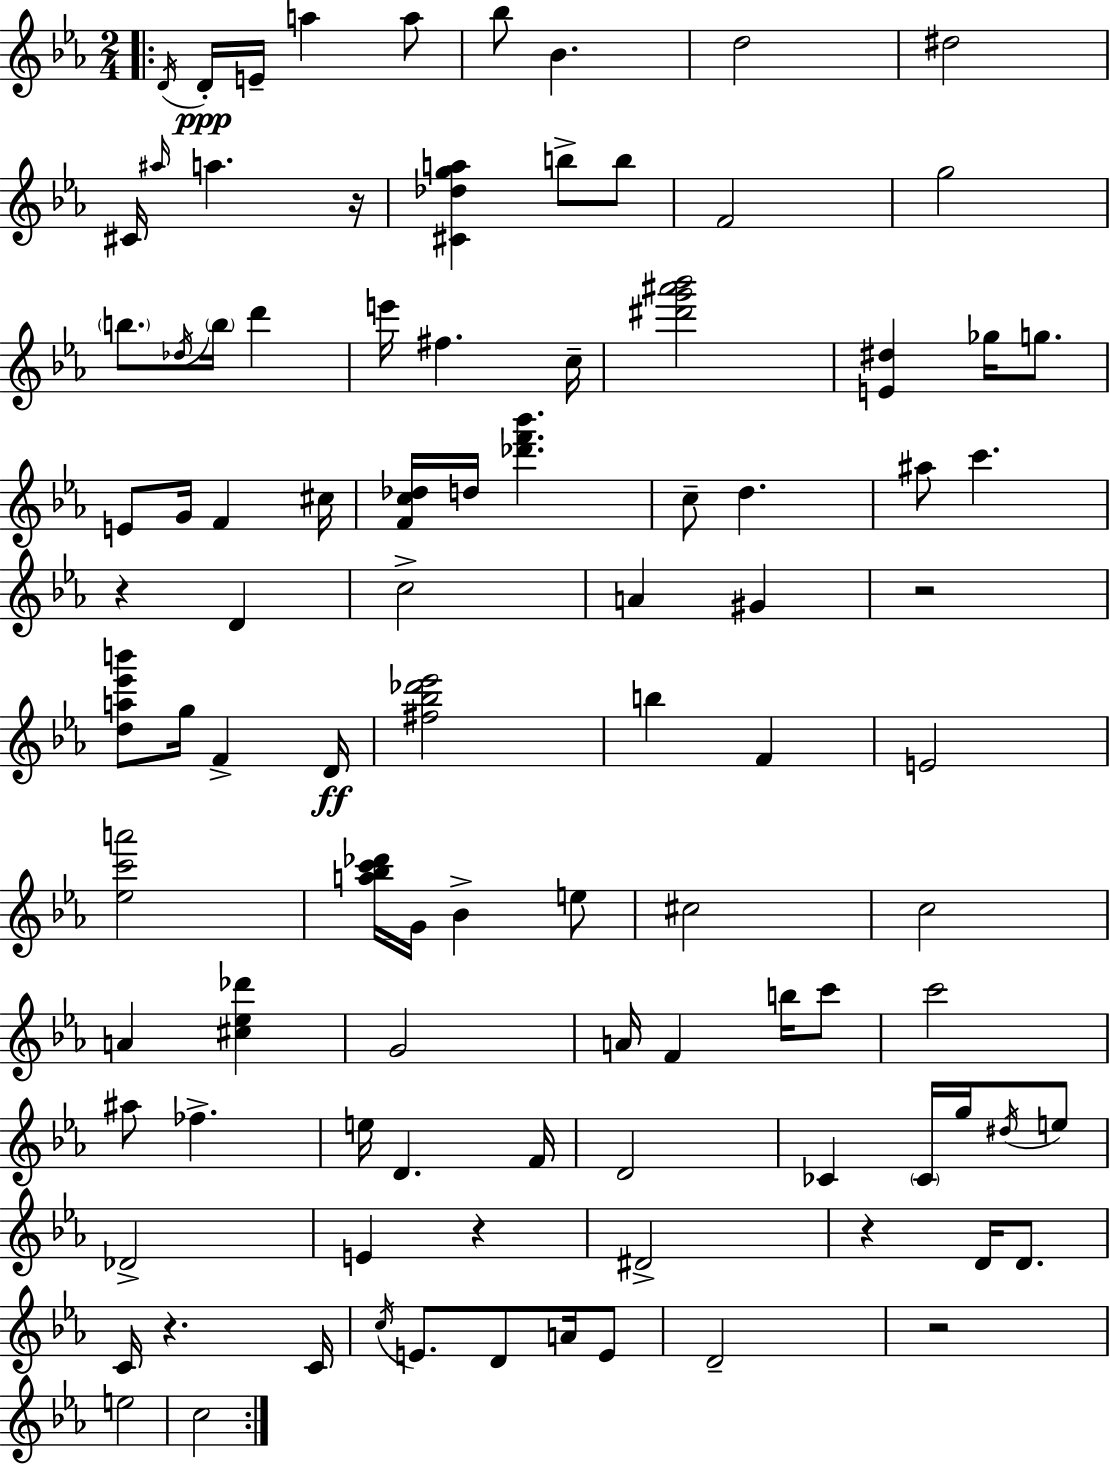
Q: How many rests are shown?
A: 7